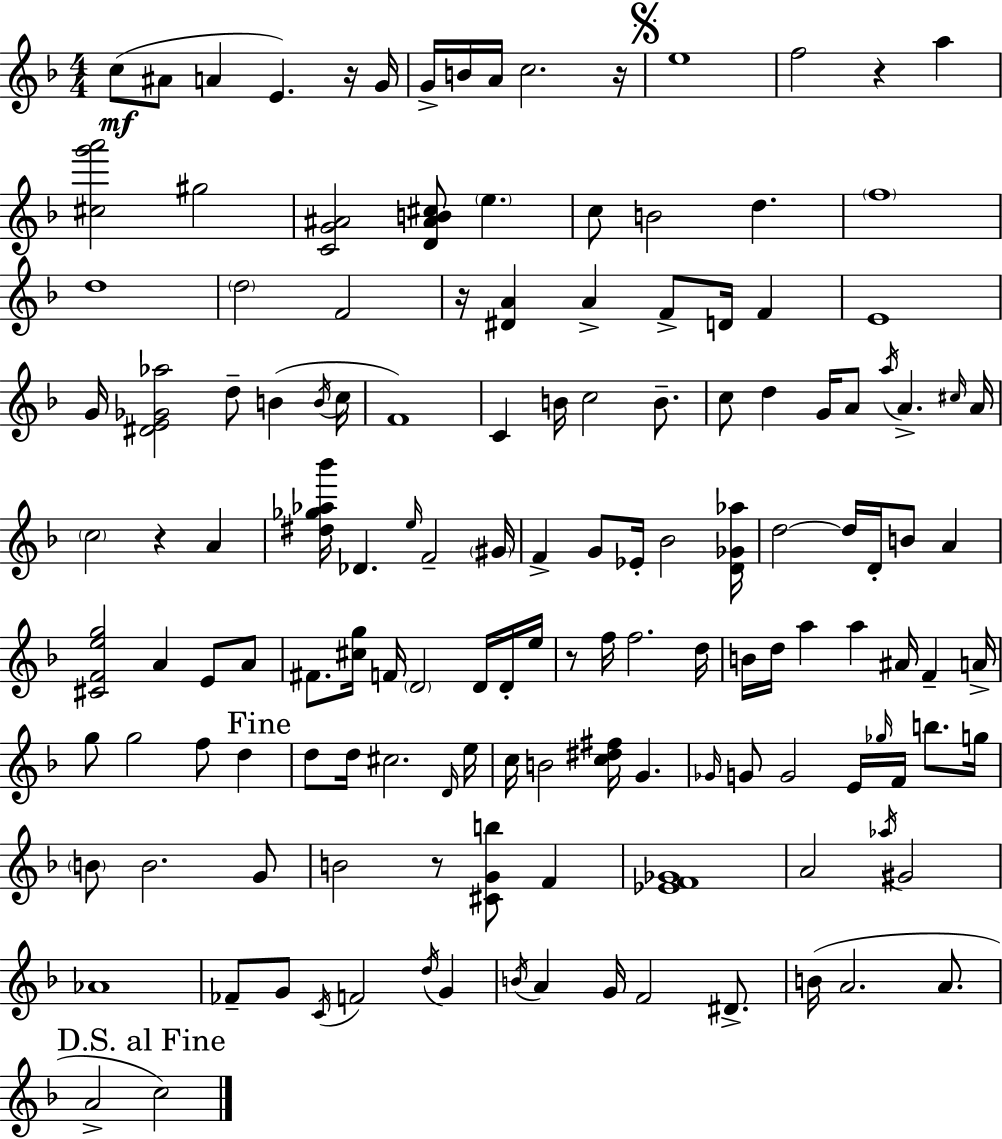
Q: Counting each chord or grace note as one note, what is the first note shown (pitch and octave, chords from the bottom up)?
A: C5